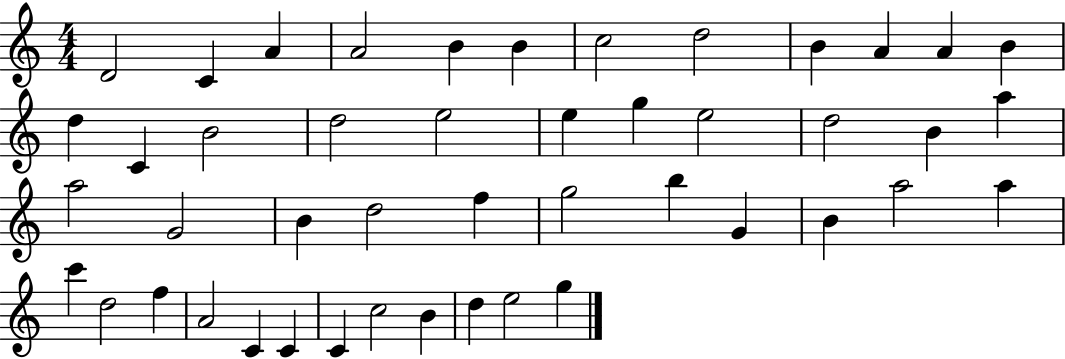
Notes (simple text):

D4/h C4/q A4/q A4/h B4/q B4/q C5/h D5/h B4/q A4/q A4/q B4/q D5/q C4/q B4/h D5/h E5/h E5/q G5/q E5/h D5/h B4/q A5/q A5/h G4/h B4/q D5/h F5/q G5/h B5/q G4/q B4/q A5/h A5/q C6/q D5/h F5/q A4/h C4/q C4/q C4/q C5/h B4/q D5/q E5/h G5/q